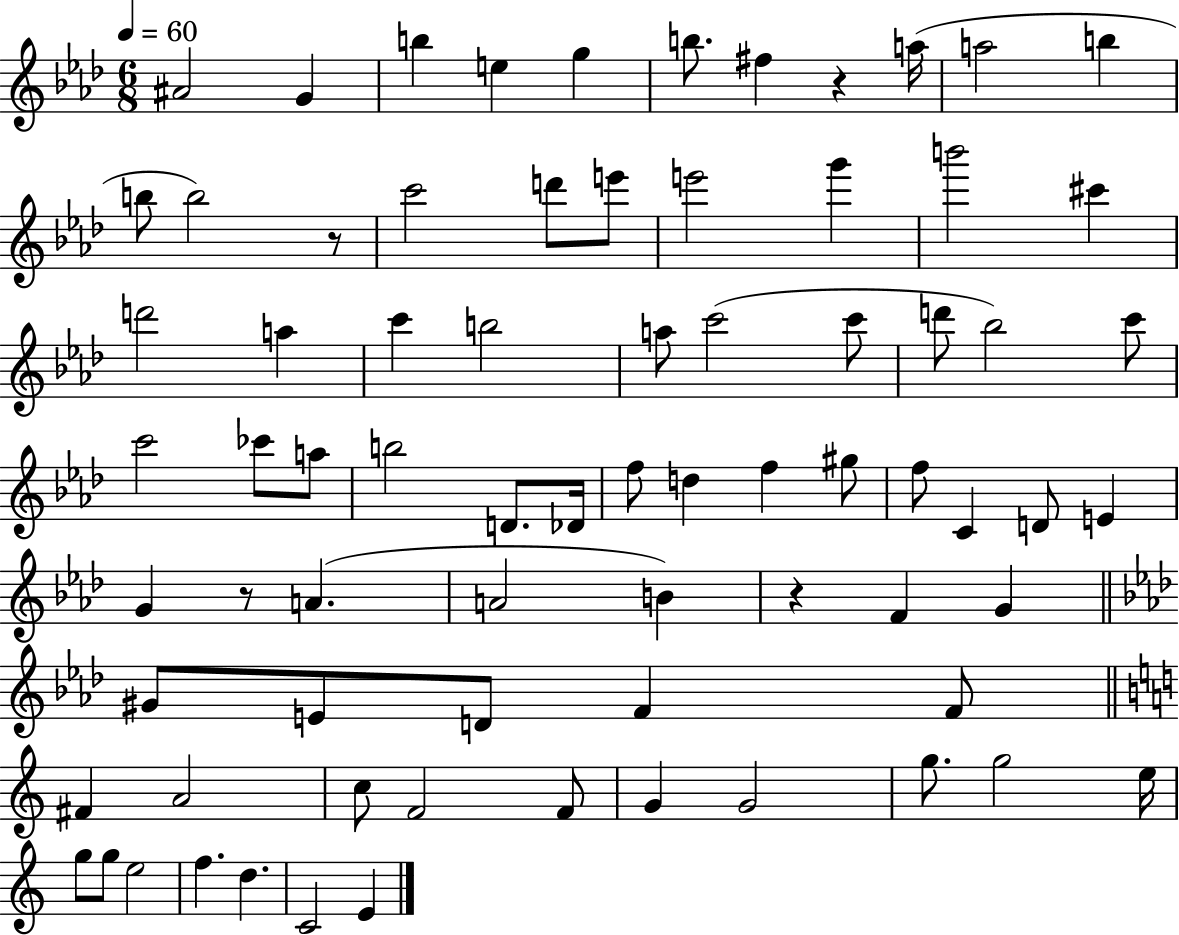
{
  \clef treble
  \numericTimeSignature
  \time 6/8
  \key aes \major
  \tempo 4 = 60
  ais'2 g'4 | b''4 e''4 g''4 | b''8. fis''4 r4 a''16( | a''2 b''4 | \break b''8 b''2) r8 | c'''2 d'''8 e'''8 | e'''2 g'''4 | b'''2 cis'''4 | \break d'''2 a''4 | c'''4 b''2 | a''8 c'''2( c'''8 | d'''8 bes''2) c'''8 | \break c'''2 ces'''8 a''8 | b''2 d'8. des'16 | f''8 d''4 f''4 gis''8 | f''8 c'4 d'8 e'4 | \break g'4 r8 a'4.( | a'2 b'4) | r4 f'4 g'4 | \bar "||" \break \key aes \major gis'8 e'8 d'8 f'4 f'8 | \bar "||" \break \key a \minor fis'4 a'2 | c''8 f'2 f'8 | g'4 g'2 | g''8. g''2 e''16 | \break g''8 g''8 e''2 | f''4. d''4. | c'2 e'4 | \bar "|."
}